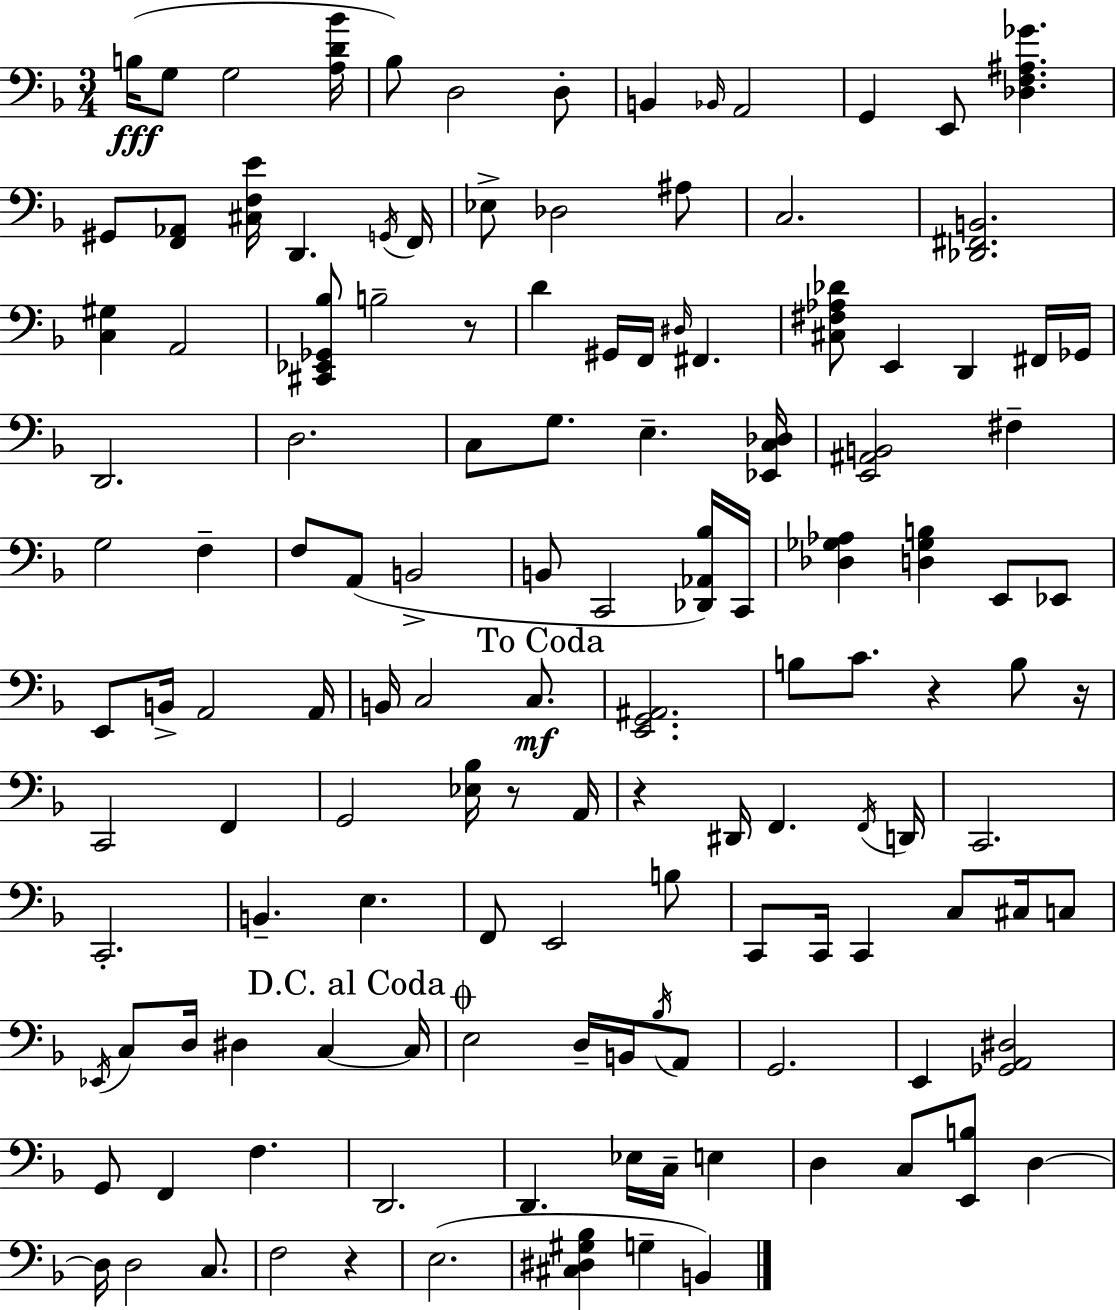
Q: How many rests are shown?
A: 6